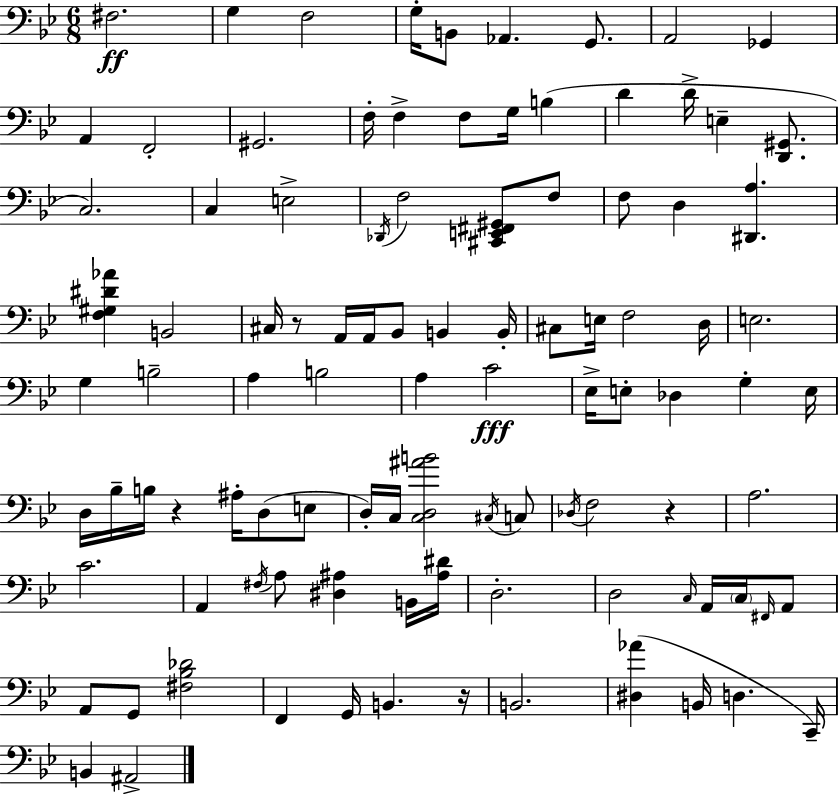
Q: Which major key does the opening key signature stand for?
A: Bb major